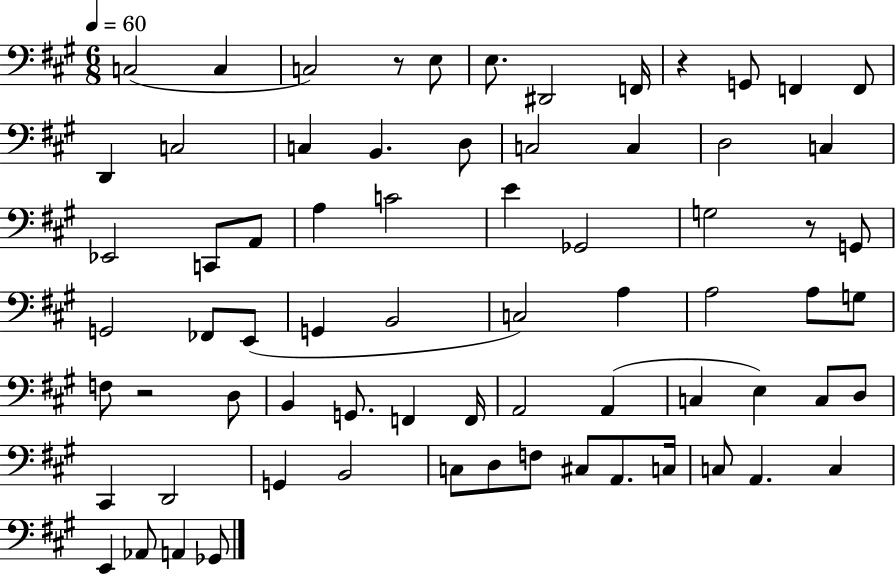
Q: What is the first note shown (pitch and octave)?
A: C3